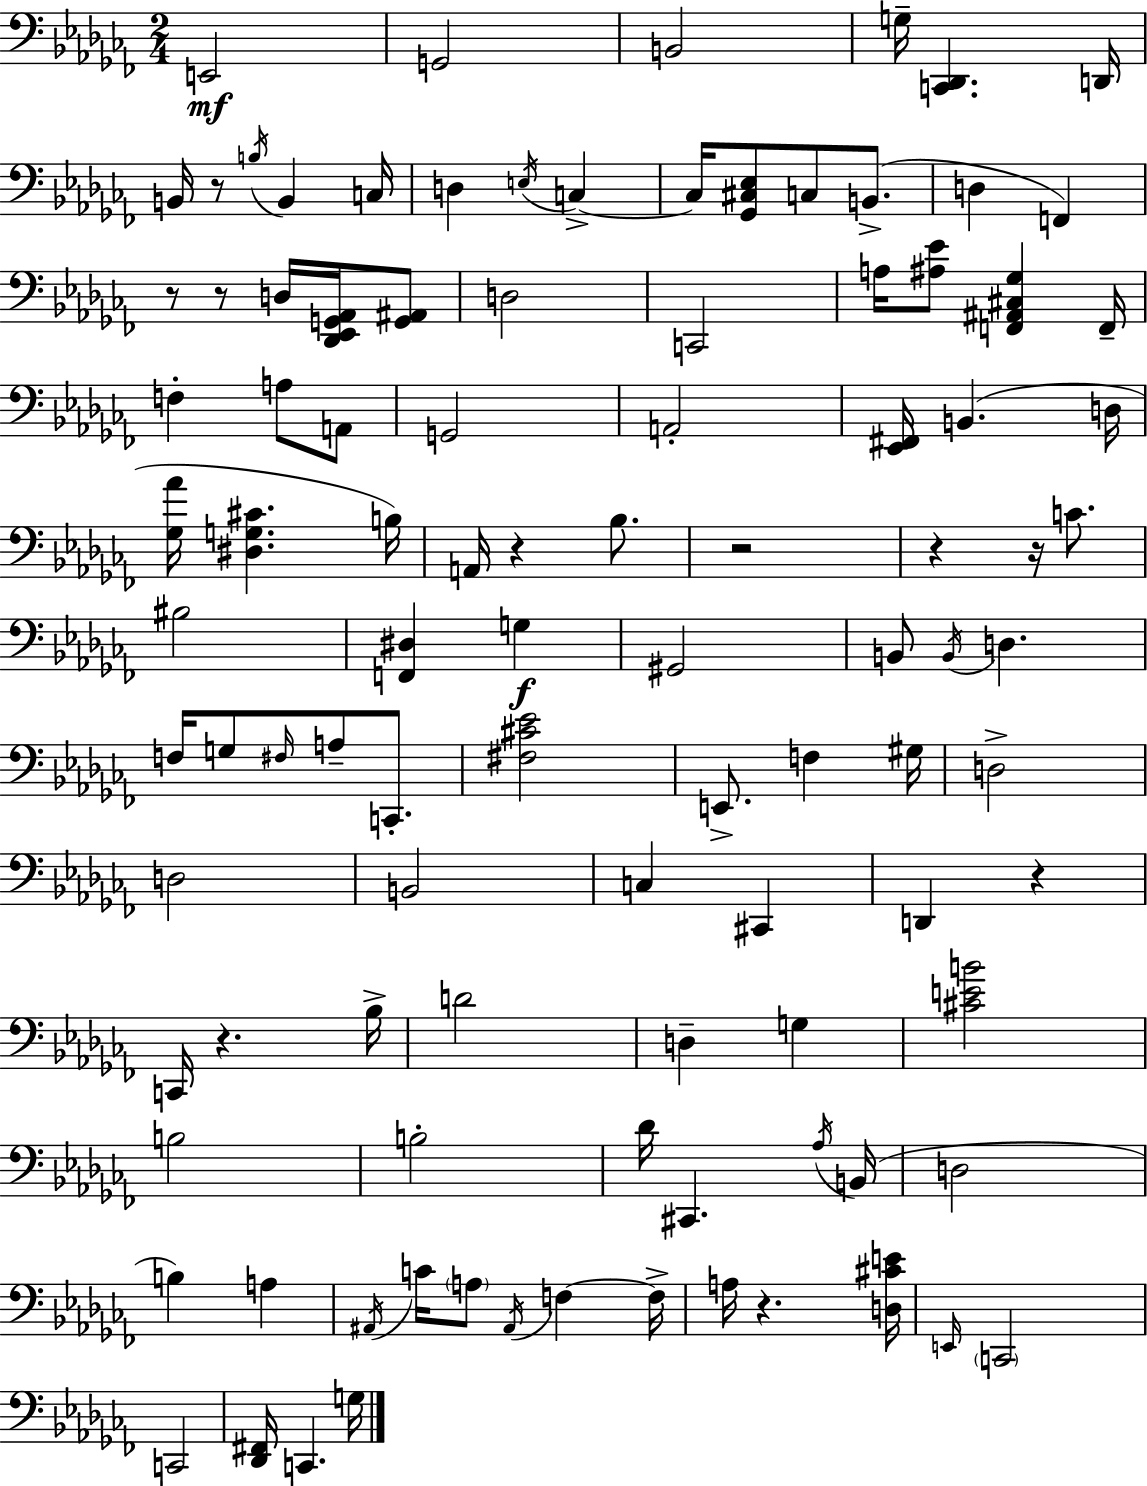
E2/h G2/h B2/h G3/s [C2,Db2]/q. D2/s B2/s R/e {B3/s} B2/q C3/s D3/q {E3/s} C3/q C3/s [Gb2,C#3,Eb3]/e C3/e B2/e. D3/q F2/q R/e R/e D3/s [Db2,Eb2,G2,Ab2]/s [G2,A#2]/e D3/h C2/h A3/s [A#3,Eb4]/e [F2,A#2,C#3,Gb3]/q F2/s F3/q A3/e A2/e G2/h A2/h [Eb2,F#2]/s B2/q. D3/s [Gb3,Ab4]/s [D#3,G3,C#4]/q. B3/s A2/s R/q Bb3/e. R/h R/q R/s C4/e. B#3/h [F2,D#3]/q G3/q G#2/h B2/e {B2/s} D3/q. F3/s G3/e {F#3/s} A3/e C2/e. [F#3,C#4,Eb4]/h E2/e. F3/q G#3/s D3/h D3/h B2/h C3/q C#2/q D2/q R/q C2/s R/q. Bb3/s D4/h D3/q G3/q [C#4,E4,B4]/h B3/h B3/h Db4/s C#2/q. {Ab3/s} B2/s D3/h B3/q A3/q {A#2/s} C4/s A3/e {A#2/s} F3/q F3/s A3/s R/q. [D3,C#4,E4]/s {E2/s} C2/h C2/h [Db2,F#2]/s C2/q. G3/s